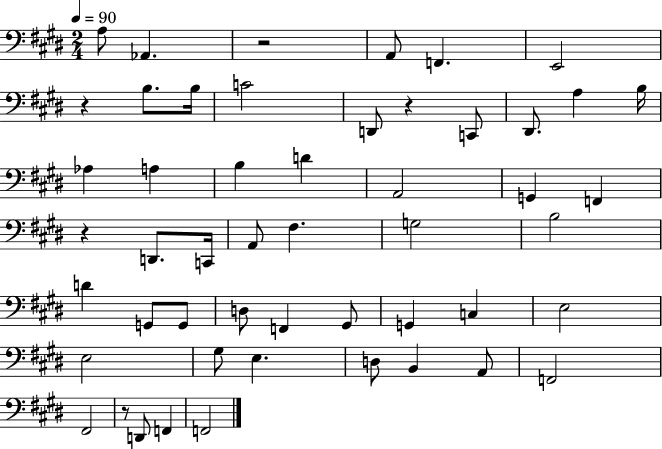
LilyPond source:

{
  \clef bass
  \numericTimeSignature
  \time 2/4
  \key e \major
  \tempo 4 = 90
  a8 aes,4. | r2 | a,8 f,4. | e,2 | \break r4 b8. b16 | c'2 | d,8 r4 c,8 | dis,8. a4 b16 | \break aes4 a4 | b4 d'4 | a,2 | g,4 f,4 | \break r4 d,8. c,16 | a,8 fis4. | g2 | b2 | \break d'4 g,8 g,8 | d8 f,4 gis,8 | g,4 c4 | e2 | \break e2 | gis8 e4. | d8 b,4 a,8 | f,2 | \break fis,2 | r8 d,8 f,4 | f,2 | \bar "|."
}